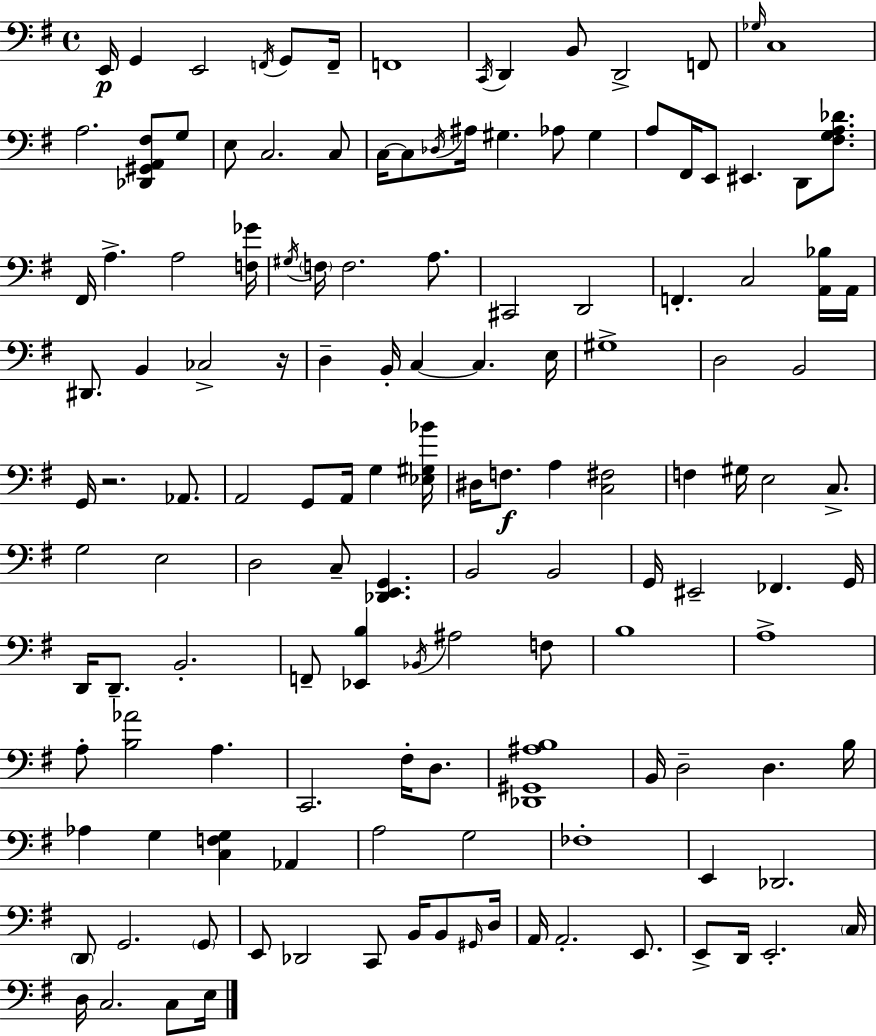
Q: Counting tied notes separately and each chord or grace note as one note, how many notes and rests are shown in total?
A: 137